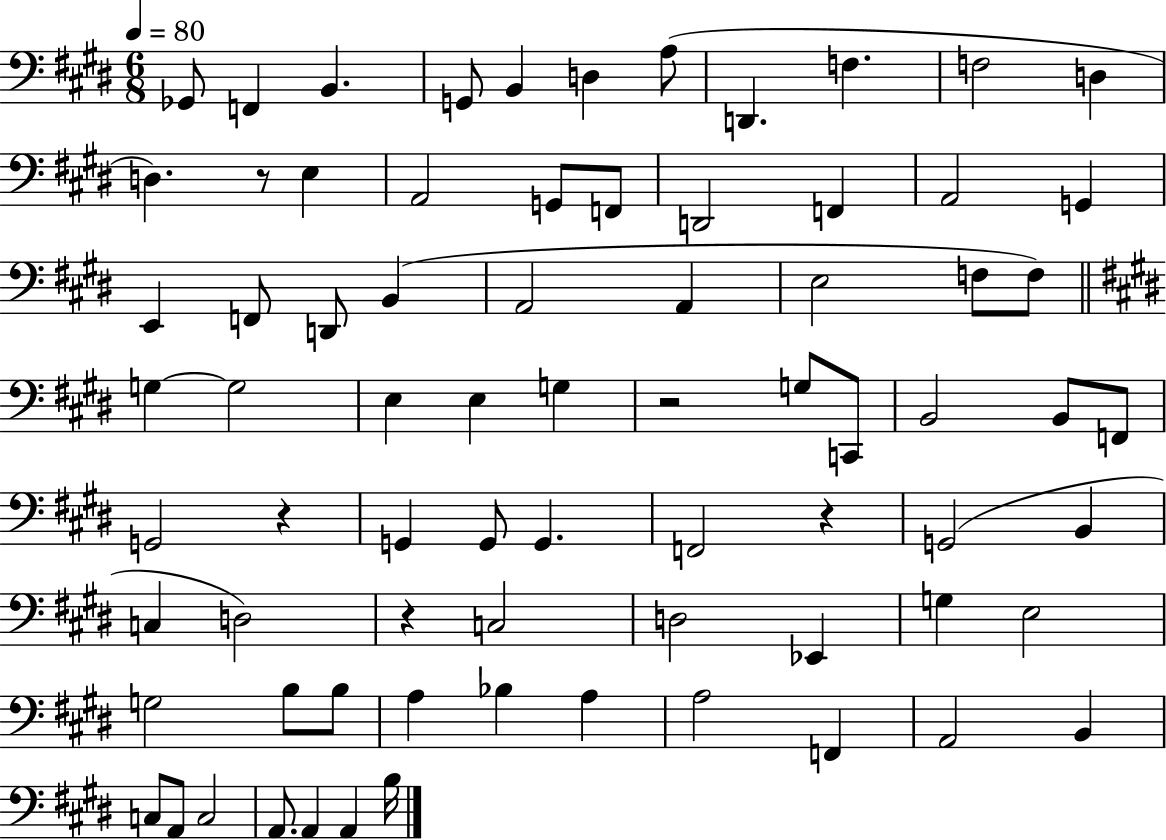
{
  \clef bass
  \numericTimeSignature
  \time 6/8
  \key e \major
  \tempo 4 = 80
  ges,8 f,4 b,4. | g,8 b,4 d4 a8( | d,4. f4. | f2 d4 | \break d4.) r8 e4 | a,2 g,8 f,8 | d,2 f,4 | a,2 g,4 | \break e,4 f,8 d,8 b,4( | a,2 a,4 | e2 f8 f8) | \bar "||" \break \key e \major g4~ g2 | e4 e4 g4 | r2 g8 c,8 | b,2 b,8 f,8 | \break g,2 r4 | g,4 g,8 g,4. | f,2 r4 | g,2( b,4 | \break c4 d2) | r4 c2 | d2 ees,4 | g4 e2 | \break g2 b8 b8 | a4 bes4 a4 | a2 f,4 | a,2 b,4 | \break c8 a,8 c2 | a,8. a,4 a,4 b16 | \bar "|."
}